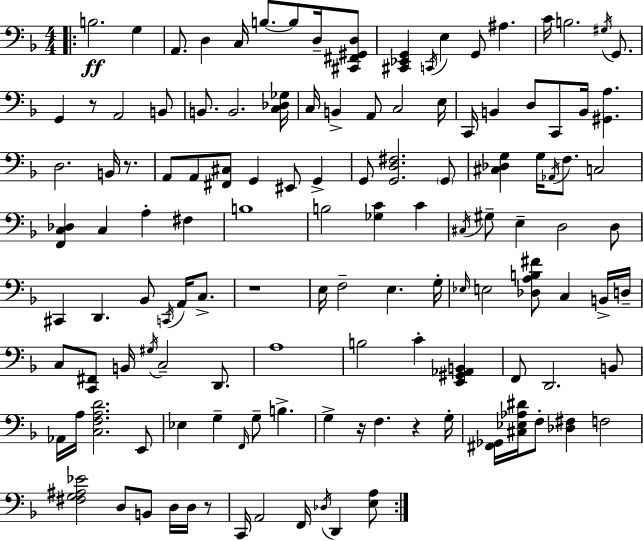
B3/h. G3/q A2/e. D3/q C3/s B3/e. B3/e D3/s [C#2,F#2,G#2,D3]/e [C#2,Eb2,G2]/q {C2/s} E3/q G2/e A#3/q. C4/s B3/h. {G#3/s} G2/e. G2/q R/e A2/h B2/e B2/e. B2/h. [C3,Db3,Gb3]/s C3/s B2/q A2/e C3/h E3/s C2/s B2/q D3/e C2/e B2/s [G#2,A3]/q. D3/h. B2/s R/e. A2/e A2/e [F#2,C#3]/e G2/q E#2/e G2/q G2/e [G2,D3,F#3]/h. G2/e [C#3,Db3,G3]/q G3/s {Ab2/s} F3/e. C3/h [F2,C3,Db3]/q C3/q A3/q F#3/q B3/w B3/h [Gb3,C4]/q C4/q {C#3/s} G#3/e E3/q D3/h D3/e C#2/q D2/q. Bb2/e {C2/s} A2/s C3/e. R/w E3/s F3/h E3/q. G3/s {Eb3/s} E3/h [Db3,A3,B3,F#4]/e C3/q B2/s D3/s C3/e [C2,F#2]/e B2/s {G#3/s} C3/h D2/e. A3/w B3/h C4/q [E2,G#2,Ab2,B2]/q F2/e D2/h. B2/e Ab2/s A3/s [C3,F3,A3,D4]/h. E2/e Eb3/q G3/q {F2/s} G3/e B3/q. G3/q R/s F3/q. R/q G3/s [F#2,Gb2]/s [C#3,Eb3,Ab3,D#4]/s F3/e [Db3,F#3]/q F3/h [F#3,G3,A#3,Eb4]/h D3/e B2/e D3/s D3/s R/e C2/s A2/h F2/s {Db3/s} D2/q [E3,A3]/e